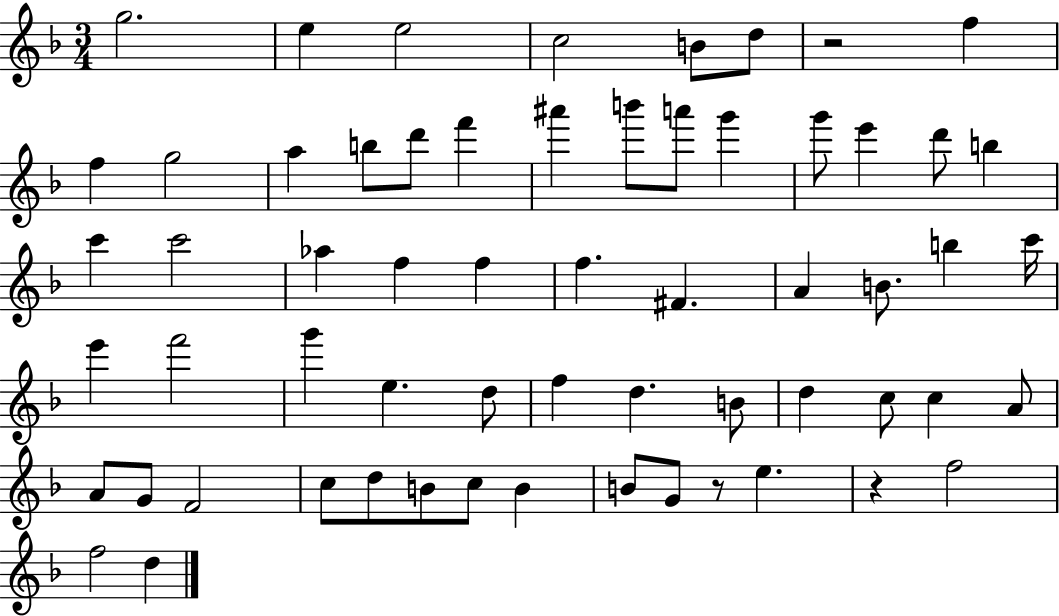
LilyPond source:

{
  \clef treble
  \numericTimeSignature
  \time 3/4
  \key f \major
  g''2. | e''4 e''2 | c''2 b'8 d''8 | r2 f''4 | \break f''4 g''2 | a''4 b''8 d'''8 f'''4 | ais'''4 b'''8 a'''8 g'''4 | g'''8 e'''4 d'''8 b''4 | \break c'''4 c'''2 | aes''4 f''4 f''4 | f''4. fis'4. | a'4 b'8. b''4 c'''16 | \break e'''4 f'''2 | g'''4 e''4. d''8 | f''4 d''4. b'8 | d''4 c''8 c''4 a'8 | \break a'8 g'8 f'2 | c''8 d''8 b'8 c''8 b'4 | b'8 g'8 r8 e''4. | r4 f''2 | \break f''2 d''4 | \bar "|."
}